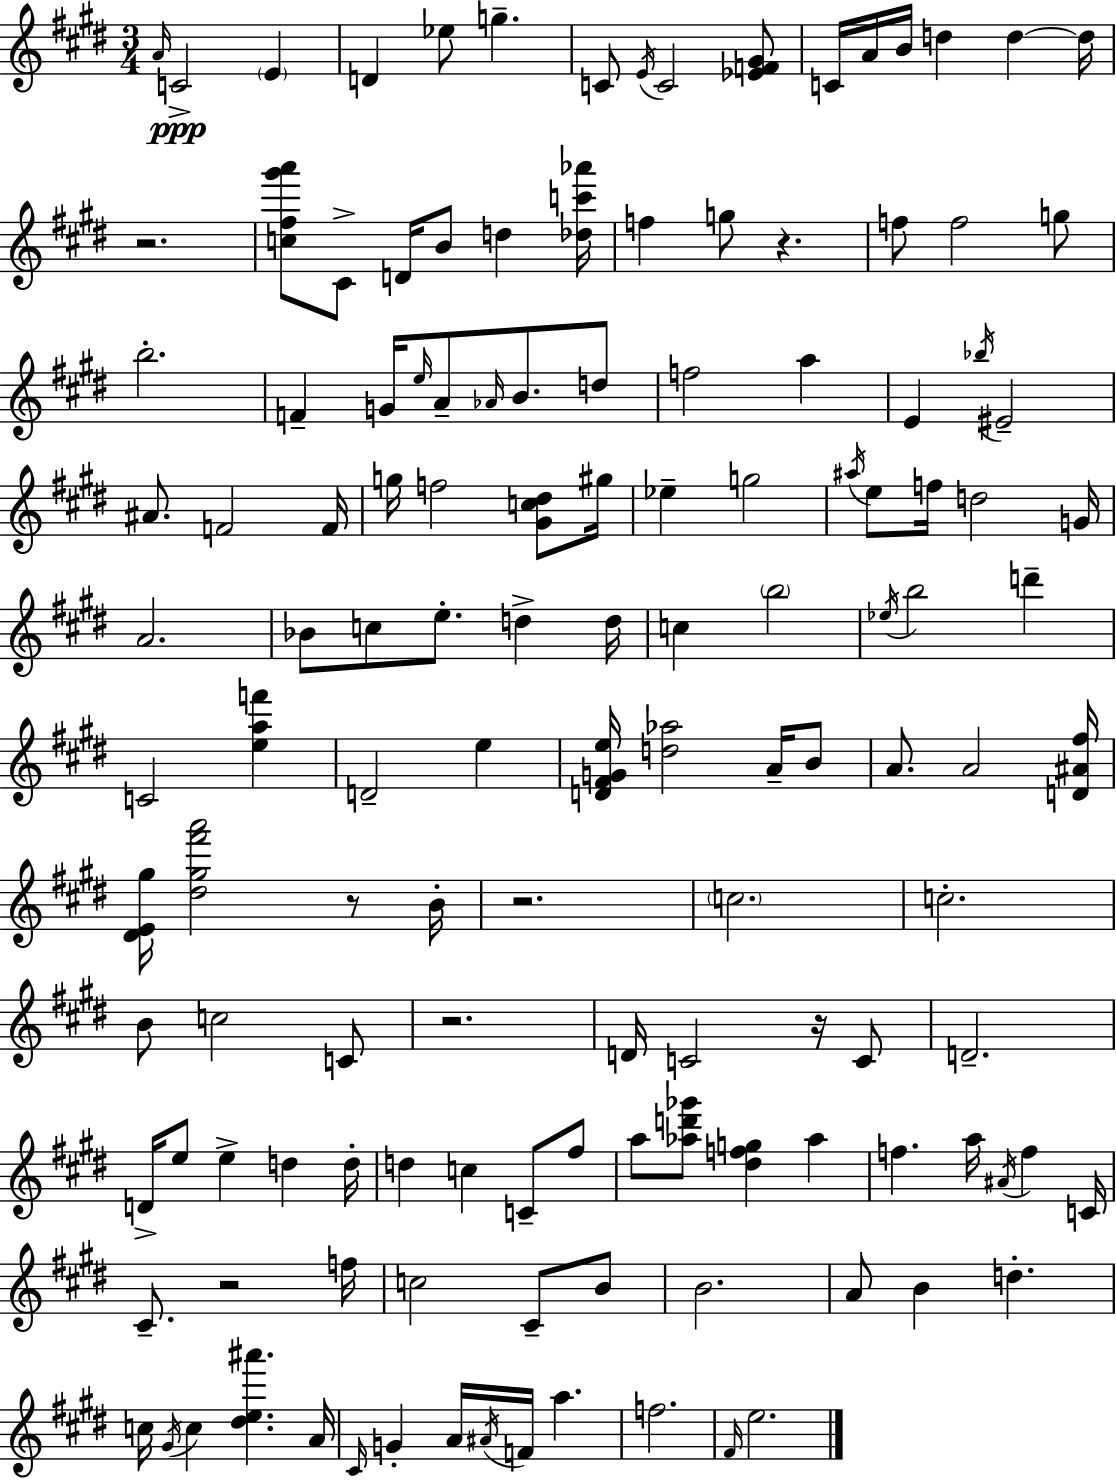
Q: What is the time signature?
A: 3/4